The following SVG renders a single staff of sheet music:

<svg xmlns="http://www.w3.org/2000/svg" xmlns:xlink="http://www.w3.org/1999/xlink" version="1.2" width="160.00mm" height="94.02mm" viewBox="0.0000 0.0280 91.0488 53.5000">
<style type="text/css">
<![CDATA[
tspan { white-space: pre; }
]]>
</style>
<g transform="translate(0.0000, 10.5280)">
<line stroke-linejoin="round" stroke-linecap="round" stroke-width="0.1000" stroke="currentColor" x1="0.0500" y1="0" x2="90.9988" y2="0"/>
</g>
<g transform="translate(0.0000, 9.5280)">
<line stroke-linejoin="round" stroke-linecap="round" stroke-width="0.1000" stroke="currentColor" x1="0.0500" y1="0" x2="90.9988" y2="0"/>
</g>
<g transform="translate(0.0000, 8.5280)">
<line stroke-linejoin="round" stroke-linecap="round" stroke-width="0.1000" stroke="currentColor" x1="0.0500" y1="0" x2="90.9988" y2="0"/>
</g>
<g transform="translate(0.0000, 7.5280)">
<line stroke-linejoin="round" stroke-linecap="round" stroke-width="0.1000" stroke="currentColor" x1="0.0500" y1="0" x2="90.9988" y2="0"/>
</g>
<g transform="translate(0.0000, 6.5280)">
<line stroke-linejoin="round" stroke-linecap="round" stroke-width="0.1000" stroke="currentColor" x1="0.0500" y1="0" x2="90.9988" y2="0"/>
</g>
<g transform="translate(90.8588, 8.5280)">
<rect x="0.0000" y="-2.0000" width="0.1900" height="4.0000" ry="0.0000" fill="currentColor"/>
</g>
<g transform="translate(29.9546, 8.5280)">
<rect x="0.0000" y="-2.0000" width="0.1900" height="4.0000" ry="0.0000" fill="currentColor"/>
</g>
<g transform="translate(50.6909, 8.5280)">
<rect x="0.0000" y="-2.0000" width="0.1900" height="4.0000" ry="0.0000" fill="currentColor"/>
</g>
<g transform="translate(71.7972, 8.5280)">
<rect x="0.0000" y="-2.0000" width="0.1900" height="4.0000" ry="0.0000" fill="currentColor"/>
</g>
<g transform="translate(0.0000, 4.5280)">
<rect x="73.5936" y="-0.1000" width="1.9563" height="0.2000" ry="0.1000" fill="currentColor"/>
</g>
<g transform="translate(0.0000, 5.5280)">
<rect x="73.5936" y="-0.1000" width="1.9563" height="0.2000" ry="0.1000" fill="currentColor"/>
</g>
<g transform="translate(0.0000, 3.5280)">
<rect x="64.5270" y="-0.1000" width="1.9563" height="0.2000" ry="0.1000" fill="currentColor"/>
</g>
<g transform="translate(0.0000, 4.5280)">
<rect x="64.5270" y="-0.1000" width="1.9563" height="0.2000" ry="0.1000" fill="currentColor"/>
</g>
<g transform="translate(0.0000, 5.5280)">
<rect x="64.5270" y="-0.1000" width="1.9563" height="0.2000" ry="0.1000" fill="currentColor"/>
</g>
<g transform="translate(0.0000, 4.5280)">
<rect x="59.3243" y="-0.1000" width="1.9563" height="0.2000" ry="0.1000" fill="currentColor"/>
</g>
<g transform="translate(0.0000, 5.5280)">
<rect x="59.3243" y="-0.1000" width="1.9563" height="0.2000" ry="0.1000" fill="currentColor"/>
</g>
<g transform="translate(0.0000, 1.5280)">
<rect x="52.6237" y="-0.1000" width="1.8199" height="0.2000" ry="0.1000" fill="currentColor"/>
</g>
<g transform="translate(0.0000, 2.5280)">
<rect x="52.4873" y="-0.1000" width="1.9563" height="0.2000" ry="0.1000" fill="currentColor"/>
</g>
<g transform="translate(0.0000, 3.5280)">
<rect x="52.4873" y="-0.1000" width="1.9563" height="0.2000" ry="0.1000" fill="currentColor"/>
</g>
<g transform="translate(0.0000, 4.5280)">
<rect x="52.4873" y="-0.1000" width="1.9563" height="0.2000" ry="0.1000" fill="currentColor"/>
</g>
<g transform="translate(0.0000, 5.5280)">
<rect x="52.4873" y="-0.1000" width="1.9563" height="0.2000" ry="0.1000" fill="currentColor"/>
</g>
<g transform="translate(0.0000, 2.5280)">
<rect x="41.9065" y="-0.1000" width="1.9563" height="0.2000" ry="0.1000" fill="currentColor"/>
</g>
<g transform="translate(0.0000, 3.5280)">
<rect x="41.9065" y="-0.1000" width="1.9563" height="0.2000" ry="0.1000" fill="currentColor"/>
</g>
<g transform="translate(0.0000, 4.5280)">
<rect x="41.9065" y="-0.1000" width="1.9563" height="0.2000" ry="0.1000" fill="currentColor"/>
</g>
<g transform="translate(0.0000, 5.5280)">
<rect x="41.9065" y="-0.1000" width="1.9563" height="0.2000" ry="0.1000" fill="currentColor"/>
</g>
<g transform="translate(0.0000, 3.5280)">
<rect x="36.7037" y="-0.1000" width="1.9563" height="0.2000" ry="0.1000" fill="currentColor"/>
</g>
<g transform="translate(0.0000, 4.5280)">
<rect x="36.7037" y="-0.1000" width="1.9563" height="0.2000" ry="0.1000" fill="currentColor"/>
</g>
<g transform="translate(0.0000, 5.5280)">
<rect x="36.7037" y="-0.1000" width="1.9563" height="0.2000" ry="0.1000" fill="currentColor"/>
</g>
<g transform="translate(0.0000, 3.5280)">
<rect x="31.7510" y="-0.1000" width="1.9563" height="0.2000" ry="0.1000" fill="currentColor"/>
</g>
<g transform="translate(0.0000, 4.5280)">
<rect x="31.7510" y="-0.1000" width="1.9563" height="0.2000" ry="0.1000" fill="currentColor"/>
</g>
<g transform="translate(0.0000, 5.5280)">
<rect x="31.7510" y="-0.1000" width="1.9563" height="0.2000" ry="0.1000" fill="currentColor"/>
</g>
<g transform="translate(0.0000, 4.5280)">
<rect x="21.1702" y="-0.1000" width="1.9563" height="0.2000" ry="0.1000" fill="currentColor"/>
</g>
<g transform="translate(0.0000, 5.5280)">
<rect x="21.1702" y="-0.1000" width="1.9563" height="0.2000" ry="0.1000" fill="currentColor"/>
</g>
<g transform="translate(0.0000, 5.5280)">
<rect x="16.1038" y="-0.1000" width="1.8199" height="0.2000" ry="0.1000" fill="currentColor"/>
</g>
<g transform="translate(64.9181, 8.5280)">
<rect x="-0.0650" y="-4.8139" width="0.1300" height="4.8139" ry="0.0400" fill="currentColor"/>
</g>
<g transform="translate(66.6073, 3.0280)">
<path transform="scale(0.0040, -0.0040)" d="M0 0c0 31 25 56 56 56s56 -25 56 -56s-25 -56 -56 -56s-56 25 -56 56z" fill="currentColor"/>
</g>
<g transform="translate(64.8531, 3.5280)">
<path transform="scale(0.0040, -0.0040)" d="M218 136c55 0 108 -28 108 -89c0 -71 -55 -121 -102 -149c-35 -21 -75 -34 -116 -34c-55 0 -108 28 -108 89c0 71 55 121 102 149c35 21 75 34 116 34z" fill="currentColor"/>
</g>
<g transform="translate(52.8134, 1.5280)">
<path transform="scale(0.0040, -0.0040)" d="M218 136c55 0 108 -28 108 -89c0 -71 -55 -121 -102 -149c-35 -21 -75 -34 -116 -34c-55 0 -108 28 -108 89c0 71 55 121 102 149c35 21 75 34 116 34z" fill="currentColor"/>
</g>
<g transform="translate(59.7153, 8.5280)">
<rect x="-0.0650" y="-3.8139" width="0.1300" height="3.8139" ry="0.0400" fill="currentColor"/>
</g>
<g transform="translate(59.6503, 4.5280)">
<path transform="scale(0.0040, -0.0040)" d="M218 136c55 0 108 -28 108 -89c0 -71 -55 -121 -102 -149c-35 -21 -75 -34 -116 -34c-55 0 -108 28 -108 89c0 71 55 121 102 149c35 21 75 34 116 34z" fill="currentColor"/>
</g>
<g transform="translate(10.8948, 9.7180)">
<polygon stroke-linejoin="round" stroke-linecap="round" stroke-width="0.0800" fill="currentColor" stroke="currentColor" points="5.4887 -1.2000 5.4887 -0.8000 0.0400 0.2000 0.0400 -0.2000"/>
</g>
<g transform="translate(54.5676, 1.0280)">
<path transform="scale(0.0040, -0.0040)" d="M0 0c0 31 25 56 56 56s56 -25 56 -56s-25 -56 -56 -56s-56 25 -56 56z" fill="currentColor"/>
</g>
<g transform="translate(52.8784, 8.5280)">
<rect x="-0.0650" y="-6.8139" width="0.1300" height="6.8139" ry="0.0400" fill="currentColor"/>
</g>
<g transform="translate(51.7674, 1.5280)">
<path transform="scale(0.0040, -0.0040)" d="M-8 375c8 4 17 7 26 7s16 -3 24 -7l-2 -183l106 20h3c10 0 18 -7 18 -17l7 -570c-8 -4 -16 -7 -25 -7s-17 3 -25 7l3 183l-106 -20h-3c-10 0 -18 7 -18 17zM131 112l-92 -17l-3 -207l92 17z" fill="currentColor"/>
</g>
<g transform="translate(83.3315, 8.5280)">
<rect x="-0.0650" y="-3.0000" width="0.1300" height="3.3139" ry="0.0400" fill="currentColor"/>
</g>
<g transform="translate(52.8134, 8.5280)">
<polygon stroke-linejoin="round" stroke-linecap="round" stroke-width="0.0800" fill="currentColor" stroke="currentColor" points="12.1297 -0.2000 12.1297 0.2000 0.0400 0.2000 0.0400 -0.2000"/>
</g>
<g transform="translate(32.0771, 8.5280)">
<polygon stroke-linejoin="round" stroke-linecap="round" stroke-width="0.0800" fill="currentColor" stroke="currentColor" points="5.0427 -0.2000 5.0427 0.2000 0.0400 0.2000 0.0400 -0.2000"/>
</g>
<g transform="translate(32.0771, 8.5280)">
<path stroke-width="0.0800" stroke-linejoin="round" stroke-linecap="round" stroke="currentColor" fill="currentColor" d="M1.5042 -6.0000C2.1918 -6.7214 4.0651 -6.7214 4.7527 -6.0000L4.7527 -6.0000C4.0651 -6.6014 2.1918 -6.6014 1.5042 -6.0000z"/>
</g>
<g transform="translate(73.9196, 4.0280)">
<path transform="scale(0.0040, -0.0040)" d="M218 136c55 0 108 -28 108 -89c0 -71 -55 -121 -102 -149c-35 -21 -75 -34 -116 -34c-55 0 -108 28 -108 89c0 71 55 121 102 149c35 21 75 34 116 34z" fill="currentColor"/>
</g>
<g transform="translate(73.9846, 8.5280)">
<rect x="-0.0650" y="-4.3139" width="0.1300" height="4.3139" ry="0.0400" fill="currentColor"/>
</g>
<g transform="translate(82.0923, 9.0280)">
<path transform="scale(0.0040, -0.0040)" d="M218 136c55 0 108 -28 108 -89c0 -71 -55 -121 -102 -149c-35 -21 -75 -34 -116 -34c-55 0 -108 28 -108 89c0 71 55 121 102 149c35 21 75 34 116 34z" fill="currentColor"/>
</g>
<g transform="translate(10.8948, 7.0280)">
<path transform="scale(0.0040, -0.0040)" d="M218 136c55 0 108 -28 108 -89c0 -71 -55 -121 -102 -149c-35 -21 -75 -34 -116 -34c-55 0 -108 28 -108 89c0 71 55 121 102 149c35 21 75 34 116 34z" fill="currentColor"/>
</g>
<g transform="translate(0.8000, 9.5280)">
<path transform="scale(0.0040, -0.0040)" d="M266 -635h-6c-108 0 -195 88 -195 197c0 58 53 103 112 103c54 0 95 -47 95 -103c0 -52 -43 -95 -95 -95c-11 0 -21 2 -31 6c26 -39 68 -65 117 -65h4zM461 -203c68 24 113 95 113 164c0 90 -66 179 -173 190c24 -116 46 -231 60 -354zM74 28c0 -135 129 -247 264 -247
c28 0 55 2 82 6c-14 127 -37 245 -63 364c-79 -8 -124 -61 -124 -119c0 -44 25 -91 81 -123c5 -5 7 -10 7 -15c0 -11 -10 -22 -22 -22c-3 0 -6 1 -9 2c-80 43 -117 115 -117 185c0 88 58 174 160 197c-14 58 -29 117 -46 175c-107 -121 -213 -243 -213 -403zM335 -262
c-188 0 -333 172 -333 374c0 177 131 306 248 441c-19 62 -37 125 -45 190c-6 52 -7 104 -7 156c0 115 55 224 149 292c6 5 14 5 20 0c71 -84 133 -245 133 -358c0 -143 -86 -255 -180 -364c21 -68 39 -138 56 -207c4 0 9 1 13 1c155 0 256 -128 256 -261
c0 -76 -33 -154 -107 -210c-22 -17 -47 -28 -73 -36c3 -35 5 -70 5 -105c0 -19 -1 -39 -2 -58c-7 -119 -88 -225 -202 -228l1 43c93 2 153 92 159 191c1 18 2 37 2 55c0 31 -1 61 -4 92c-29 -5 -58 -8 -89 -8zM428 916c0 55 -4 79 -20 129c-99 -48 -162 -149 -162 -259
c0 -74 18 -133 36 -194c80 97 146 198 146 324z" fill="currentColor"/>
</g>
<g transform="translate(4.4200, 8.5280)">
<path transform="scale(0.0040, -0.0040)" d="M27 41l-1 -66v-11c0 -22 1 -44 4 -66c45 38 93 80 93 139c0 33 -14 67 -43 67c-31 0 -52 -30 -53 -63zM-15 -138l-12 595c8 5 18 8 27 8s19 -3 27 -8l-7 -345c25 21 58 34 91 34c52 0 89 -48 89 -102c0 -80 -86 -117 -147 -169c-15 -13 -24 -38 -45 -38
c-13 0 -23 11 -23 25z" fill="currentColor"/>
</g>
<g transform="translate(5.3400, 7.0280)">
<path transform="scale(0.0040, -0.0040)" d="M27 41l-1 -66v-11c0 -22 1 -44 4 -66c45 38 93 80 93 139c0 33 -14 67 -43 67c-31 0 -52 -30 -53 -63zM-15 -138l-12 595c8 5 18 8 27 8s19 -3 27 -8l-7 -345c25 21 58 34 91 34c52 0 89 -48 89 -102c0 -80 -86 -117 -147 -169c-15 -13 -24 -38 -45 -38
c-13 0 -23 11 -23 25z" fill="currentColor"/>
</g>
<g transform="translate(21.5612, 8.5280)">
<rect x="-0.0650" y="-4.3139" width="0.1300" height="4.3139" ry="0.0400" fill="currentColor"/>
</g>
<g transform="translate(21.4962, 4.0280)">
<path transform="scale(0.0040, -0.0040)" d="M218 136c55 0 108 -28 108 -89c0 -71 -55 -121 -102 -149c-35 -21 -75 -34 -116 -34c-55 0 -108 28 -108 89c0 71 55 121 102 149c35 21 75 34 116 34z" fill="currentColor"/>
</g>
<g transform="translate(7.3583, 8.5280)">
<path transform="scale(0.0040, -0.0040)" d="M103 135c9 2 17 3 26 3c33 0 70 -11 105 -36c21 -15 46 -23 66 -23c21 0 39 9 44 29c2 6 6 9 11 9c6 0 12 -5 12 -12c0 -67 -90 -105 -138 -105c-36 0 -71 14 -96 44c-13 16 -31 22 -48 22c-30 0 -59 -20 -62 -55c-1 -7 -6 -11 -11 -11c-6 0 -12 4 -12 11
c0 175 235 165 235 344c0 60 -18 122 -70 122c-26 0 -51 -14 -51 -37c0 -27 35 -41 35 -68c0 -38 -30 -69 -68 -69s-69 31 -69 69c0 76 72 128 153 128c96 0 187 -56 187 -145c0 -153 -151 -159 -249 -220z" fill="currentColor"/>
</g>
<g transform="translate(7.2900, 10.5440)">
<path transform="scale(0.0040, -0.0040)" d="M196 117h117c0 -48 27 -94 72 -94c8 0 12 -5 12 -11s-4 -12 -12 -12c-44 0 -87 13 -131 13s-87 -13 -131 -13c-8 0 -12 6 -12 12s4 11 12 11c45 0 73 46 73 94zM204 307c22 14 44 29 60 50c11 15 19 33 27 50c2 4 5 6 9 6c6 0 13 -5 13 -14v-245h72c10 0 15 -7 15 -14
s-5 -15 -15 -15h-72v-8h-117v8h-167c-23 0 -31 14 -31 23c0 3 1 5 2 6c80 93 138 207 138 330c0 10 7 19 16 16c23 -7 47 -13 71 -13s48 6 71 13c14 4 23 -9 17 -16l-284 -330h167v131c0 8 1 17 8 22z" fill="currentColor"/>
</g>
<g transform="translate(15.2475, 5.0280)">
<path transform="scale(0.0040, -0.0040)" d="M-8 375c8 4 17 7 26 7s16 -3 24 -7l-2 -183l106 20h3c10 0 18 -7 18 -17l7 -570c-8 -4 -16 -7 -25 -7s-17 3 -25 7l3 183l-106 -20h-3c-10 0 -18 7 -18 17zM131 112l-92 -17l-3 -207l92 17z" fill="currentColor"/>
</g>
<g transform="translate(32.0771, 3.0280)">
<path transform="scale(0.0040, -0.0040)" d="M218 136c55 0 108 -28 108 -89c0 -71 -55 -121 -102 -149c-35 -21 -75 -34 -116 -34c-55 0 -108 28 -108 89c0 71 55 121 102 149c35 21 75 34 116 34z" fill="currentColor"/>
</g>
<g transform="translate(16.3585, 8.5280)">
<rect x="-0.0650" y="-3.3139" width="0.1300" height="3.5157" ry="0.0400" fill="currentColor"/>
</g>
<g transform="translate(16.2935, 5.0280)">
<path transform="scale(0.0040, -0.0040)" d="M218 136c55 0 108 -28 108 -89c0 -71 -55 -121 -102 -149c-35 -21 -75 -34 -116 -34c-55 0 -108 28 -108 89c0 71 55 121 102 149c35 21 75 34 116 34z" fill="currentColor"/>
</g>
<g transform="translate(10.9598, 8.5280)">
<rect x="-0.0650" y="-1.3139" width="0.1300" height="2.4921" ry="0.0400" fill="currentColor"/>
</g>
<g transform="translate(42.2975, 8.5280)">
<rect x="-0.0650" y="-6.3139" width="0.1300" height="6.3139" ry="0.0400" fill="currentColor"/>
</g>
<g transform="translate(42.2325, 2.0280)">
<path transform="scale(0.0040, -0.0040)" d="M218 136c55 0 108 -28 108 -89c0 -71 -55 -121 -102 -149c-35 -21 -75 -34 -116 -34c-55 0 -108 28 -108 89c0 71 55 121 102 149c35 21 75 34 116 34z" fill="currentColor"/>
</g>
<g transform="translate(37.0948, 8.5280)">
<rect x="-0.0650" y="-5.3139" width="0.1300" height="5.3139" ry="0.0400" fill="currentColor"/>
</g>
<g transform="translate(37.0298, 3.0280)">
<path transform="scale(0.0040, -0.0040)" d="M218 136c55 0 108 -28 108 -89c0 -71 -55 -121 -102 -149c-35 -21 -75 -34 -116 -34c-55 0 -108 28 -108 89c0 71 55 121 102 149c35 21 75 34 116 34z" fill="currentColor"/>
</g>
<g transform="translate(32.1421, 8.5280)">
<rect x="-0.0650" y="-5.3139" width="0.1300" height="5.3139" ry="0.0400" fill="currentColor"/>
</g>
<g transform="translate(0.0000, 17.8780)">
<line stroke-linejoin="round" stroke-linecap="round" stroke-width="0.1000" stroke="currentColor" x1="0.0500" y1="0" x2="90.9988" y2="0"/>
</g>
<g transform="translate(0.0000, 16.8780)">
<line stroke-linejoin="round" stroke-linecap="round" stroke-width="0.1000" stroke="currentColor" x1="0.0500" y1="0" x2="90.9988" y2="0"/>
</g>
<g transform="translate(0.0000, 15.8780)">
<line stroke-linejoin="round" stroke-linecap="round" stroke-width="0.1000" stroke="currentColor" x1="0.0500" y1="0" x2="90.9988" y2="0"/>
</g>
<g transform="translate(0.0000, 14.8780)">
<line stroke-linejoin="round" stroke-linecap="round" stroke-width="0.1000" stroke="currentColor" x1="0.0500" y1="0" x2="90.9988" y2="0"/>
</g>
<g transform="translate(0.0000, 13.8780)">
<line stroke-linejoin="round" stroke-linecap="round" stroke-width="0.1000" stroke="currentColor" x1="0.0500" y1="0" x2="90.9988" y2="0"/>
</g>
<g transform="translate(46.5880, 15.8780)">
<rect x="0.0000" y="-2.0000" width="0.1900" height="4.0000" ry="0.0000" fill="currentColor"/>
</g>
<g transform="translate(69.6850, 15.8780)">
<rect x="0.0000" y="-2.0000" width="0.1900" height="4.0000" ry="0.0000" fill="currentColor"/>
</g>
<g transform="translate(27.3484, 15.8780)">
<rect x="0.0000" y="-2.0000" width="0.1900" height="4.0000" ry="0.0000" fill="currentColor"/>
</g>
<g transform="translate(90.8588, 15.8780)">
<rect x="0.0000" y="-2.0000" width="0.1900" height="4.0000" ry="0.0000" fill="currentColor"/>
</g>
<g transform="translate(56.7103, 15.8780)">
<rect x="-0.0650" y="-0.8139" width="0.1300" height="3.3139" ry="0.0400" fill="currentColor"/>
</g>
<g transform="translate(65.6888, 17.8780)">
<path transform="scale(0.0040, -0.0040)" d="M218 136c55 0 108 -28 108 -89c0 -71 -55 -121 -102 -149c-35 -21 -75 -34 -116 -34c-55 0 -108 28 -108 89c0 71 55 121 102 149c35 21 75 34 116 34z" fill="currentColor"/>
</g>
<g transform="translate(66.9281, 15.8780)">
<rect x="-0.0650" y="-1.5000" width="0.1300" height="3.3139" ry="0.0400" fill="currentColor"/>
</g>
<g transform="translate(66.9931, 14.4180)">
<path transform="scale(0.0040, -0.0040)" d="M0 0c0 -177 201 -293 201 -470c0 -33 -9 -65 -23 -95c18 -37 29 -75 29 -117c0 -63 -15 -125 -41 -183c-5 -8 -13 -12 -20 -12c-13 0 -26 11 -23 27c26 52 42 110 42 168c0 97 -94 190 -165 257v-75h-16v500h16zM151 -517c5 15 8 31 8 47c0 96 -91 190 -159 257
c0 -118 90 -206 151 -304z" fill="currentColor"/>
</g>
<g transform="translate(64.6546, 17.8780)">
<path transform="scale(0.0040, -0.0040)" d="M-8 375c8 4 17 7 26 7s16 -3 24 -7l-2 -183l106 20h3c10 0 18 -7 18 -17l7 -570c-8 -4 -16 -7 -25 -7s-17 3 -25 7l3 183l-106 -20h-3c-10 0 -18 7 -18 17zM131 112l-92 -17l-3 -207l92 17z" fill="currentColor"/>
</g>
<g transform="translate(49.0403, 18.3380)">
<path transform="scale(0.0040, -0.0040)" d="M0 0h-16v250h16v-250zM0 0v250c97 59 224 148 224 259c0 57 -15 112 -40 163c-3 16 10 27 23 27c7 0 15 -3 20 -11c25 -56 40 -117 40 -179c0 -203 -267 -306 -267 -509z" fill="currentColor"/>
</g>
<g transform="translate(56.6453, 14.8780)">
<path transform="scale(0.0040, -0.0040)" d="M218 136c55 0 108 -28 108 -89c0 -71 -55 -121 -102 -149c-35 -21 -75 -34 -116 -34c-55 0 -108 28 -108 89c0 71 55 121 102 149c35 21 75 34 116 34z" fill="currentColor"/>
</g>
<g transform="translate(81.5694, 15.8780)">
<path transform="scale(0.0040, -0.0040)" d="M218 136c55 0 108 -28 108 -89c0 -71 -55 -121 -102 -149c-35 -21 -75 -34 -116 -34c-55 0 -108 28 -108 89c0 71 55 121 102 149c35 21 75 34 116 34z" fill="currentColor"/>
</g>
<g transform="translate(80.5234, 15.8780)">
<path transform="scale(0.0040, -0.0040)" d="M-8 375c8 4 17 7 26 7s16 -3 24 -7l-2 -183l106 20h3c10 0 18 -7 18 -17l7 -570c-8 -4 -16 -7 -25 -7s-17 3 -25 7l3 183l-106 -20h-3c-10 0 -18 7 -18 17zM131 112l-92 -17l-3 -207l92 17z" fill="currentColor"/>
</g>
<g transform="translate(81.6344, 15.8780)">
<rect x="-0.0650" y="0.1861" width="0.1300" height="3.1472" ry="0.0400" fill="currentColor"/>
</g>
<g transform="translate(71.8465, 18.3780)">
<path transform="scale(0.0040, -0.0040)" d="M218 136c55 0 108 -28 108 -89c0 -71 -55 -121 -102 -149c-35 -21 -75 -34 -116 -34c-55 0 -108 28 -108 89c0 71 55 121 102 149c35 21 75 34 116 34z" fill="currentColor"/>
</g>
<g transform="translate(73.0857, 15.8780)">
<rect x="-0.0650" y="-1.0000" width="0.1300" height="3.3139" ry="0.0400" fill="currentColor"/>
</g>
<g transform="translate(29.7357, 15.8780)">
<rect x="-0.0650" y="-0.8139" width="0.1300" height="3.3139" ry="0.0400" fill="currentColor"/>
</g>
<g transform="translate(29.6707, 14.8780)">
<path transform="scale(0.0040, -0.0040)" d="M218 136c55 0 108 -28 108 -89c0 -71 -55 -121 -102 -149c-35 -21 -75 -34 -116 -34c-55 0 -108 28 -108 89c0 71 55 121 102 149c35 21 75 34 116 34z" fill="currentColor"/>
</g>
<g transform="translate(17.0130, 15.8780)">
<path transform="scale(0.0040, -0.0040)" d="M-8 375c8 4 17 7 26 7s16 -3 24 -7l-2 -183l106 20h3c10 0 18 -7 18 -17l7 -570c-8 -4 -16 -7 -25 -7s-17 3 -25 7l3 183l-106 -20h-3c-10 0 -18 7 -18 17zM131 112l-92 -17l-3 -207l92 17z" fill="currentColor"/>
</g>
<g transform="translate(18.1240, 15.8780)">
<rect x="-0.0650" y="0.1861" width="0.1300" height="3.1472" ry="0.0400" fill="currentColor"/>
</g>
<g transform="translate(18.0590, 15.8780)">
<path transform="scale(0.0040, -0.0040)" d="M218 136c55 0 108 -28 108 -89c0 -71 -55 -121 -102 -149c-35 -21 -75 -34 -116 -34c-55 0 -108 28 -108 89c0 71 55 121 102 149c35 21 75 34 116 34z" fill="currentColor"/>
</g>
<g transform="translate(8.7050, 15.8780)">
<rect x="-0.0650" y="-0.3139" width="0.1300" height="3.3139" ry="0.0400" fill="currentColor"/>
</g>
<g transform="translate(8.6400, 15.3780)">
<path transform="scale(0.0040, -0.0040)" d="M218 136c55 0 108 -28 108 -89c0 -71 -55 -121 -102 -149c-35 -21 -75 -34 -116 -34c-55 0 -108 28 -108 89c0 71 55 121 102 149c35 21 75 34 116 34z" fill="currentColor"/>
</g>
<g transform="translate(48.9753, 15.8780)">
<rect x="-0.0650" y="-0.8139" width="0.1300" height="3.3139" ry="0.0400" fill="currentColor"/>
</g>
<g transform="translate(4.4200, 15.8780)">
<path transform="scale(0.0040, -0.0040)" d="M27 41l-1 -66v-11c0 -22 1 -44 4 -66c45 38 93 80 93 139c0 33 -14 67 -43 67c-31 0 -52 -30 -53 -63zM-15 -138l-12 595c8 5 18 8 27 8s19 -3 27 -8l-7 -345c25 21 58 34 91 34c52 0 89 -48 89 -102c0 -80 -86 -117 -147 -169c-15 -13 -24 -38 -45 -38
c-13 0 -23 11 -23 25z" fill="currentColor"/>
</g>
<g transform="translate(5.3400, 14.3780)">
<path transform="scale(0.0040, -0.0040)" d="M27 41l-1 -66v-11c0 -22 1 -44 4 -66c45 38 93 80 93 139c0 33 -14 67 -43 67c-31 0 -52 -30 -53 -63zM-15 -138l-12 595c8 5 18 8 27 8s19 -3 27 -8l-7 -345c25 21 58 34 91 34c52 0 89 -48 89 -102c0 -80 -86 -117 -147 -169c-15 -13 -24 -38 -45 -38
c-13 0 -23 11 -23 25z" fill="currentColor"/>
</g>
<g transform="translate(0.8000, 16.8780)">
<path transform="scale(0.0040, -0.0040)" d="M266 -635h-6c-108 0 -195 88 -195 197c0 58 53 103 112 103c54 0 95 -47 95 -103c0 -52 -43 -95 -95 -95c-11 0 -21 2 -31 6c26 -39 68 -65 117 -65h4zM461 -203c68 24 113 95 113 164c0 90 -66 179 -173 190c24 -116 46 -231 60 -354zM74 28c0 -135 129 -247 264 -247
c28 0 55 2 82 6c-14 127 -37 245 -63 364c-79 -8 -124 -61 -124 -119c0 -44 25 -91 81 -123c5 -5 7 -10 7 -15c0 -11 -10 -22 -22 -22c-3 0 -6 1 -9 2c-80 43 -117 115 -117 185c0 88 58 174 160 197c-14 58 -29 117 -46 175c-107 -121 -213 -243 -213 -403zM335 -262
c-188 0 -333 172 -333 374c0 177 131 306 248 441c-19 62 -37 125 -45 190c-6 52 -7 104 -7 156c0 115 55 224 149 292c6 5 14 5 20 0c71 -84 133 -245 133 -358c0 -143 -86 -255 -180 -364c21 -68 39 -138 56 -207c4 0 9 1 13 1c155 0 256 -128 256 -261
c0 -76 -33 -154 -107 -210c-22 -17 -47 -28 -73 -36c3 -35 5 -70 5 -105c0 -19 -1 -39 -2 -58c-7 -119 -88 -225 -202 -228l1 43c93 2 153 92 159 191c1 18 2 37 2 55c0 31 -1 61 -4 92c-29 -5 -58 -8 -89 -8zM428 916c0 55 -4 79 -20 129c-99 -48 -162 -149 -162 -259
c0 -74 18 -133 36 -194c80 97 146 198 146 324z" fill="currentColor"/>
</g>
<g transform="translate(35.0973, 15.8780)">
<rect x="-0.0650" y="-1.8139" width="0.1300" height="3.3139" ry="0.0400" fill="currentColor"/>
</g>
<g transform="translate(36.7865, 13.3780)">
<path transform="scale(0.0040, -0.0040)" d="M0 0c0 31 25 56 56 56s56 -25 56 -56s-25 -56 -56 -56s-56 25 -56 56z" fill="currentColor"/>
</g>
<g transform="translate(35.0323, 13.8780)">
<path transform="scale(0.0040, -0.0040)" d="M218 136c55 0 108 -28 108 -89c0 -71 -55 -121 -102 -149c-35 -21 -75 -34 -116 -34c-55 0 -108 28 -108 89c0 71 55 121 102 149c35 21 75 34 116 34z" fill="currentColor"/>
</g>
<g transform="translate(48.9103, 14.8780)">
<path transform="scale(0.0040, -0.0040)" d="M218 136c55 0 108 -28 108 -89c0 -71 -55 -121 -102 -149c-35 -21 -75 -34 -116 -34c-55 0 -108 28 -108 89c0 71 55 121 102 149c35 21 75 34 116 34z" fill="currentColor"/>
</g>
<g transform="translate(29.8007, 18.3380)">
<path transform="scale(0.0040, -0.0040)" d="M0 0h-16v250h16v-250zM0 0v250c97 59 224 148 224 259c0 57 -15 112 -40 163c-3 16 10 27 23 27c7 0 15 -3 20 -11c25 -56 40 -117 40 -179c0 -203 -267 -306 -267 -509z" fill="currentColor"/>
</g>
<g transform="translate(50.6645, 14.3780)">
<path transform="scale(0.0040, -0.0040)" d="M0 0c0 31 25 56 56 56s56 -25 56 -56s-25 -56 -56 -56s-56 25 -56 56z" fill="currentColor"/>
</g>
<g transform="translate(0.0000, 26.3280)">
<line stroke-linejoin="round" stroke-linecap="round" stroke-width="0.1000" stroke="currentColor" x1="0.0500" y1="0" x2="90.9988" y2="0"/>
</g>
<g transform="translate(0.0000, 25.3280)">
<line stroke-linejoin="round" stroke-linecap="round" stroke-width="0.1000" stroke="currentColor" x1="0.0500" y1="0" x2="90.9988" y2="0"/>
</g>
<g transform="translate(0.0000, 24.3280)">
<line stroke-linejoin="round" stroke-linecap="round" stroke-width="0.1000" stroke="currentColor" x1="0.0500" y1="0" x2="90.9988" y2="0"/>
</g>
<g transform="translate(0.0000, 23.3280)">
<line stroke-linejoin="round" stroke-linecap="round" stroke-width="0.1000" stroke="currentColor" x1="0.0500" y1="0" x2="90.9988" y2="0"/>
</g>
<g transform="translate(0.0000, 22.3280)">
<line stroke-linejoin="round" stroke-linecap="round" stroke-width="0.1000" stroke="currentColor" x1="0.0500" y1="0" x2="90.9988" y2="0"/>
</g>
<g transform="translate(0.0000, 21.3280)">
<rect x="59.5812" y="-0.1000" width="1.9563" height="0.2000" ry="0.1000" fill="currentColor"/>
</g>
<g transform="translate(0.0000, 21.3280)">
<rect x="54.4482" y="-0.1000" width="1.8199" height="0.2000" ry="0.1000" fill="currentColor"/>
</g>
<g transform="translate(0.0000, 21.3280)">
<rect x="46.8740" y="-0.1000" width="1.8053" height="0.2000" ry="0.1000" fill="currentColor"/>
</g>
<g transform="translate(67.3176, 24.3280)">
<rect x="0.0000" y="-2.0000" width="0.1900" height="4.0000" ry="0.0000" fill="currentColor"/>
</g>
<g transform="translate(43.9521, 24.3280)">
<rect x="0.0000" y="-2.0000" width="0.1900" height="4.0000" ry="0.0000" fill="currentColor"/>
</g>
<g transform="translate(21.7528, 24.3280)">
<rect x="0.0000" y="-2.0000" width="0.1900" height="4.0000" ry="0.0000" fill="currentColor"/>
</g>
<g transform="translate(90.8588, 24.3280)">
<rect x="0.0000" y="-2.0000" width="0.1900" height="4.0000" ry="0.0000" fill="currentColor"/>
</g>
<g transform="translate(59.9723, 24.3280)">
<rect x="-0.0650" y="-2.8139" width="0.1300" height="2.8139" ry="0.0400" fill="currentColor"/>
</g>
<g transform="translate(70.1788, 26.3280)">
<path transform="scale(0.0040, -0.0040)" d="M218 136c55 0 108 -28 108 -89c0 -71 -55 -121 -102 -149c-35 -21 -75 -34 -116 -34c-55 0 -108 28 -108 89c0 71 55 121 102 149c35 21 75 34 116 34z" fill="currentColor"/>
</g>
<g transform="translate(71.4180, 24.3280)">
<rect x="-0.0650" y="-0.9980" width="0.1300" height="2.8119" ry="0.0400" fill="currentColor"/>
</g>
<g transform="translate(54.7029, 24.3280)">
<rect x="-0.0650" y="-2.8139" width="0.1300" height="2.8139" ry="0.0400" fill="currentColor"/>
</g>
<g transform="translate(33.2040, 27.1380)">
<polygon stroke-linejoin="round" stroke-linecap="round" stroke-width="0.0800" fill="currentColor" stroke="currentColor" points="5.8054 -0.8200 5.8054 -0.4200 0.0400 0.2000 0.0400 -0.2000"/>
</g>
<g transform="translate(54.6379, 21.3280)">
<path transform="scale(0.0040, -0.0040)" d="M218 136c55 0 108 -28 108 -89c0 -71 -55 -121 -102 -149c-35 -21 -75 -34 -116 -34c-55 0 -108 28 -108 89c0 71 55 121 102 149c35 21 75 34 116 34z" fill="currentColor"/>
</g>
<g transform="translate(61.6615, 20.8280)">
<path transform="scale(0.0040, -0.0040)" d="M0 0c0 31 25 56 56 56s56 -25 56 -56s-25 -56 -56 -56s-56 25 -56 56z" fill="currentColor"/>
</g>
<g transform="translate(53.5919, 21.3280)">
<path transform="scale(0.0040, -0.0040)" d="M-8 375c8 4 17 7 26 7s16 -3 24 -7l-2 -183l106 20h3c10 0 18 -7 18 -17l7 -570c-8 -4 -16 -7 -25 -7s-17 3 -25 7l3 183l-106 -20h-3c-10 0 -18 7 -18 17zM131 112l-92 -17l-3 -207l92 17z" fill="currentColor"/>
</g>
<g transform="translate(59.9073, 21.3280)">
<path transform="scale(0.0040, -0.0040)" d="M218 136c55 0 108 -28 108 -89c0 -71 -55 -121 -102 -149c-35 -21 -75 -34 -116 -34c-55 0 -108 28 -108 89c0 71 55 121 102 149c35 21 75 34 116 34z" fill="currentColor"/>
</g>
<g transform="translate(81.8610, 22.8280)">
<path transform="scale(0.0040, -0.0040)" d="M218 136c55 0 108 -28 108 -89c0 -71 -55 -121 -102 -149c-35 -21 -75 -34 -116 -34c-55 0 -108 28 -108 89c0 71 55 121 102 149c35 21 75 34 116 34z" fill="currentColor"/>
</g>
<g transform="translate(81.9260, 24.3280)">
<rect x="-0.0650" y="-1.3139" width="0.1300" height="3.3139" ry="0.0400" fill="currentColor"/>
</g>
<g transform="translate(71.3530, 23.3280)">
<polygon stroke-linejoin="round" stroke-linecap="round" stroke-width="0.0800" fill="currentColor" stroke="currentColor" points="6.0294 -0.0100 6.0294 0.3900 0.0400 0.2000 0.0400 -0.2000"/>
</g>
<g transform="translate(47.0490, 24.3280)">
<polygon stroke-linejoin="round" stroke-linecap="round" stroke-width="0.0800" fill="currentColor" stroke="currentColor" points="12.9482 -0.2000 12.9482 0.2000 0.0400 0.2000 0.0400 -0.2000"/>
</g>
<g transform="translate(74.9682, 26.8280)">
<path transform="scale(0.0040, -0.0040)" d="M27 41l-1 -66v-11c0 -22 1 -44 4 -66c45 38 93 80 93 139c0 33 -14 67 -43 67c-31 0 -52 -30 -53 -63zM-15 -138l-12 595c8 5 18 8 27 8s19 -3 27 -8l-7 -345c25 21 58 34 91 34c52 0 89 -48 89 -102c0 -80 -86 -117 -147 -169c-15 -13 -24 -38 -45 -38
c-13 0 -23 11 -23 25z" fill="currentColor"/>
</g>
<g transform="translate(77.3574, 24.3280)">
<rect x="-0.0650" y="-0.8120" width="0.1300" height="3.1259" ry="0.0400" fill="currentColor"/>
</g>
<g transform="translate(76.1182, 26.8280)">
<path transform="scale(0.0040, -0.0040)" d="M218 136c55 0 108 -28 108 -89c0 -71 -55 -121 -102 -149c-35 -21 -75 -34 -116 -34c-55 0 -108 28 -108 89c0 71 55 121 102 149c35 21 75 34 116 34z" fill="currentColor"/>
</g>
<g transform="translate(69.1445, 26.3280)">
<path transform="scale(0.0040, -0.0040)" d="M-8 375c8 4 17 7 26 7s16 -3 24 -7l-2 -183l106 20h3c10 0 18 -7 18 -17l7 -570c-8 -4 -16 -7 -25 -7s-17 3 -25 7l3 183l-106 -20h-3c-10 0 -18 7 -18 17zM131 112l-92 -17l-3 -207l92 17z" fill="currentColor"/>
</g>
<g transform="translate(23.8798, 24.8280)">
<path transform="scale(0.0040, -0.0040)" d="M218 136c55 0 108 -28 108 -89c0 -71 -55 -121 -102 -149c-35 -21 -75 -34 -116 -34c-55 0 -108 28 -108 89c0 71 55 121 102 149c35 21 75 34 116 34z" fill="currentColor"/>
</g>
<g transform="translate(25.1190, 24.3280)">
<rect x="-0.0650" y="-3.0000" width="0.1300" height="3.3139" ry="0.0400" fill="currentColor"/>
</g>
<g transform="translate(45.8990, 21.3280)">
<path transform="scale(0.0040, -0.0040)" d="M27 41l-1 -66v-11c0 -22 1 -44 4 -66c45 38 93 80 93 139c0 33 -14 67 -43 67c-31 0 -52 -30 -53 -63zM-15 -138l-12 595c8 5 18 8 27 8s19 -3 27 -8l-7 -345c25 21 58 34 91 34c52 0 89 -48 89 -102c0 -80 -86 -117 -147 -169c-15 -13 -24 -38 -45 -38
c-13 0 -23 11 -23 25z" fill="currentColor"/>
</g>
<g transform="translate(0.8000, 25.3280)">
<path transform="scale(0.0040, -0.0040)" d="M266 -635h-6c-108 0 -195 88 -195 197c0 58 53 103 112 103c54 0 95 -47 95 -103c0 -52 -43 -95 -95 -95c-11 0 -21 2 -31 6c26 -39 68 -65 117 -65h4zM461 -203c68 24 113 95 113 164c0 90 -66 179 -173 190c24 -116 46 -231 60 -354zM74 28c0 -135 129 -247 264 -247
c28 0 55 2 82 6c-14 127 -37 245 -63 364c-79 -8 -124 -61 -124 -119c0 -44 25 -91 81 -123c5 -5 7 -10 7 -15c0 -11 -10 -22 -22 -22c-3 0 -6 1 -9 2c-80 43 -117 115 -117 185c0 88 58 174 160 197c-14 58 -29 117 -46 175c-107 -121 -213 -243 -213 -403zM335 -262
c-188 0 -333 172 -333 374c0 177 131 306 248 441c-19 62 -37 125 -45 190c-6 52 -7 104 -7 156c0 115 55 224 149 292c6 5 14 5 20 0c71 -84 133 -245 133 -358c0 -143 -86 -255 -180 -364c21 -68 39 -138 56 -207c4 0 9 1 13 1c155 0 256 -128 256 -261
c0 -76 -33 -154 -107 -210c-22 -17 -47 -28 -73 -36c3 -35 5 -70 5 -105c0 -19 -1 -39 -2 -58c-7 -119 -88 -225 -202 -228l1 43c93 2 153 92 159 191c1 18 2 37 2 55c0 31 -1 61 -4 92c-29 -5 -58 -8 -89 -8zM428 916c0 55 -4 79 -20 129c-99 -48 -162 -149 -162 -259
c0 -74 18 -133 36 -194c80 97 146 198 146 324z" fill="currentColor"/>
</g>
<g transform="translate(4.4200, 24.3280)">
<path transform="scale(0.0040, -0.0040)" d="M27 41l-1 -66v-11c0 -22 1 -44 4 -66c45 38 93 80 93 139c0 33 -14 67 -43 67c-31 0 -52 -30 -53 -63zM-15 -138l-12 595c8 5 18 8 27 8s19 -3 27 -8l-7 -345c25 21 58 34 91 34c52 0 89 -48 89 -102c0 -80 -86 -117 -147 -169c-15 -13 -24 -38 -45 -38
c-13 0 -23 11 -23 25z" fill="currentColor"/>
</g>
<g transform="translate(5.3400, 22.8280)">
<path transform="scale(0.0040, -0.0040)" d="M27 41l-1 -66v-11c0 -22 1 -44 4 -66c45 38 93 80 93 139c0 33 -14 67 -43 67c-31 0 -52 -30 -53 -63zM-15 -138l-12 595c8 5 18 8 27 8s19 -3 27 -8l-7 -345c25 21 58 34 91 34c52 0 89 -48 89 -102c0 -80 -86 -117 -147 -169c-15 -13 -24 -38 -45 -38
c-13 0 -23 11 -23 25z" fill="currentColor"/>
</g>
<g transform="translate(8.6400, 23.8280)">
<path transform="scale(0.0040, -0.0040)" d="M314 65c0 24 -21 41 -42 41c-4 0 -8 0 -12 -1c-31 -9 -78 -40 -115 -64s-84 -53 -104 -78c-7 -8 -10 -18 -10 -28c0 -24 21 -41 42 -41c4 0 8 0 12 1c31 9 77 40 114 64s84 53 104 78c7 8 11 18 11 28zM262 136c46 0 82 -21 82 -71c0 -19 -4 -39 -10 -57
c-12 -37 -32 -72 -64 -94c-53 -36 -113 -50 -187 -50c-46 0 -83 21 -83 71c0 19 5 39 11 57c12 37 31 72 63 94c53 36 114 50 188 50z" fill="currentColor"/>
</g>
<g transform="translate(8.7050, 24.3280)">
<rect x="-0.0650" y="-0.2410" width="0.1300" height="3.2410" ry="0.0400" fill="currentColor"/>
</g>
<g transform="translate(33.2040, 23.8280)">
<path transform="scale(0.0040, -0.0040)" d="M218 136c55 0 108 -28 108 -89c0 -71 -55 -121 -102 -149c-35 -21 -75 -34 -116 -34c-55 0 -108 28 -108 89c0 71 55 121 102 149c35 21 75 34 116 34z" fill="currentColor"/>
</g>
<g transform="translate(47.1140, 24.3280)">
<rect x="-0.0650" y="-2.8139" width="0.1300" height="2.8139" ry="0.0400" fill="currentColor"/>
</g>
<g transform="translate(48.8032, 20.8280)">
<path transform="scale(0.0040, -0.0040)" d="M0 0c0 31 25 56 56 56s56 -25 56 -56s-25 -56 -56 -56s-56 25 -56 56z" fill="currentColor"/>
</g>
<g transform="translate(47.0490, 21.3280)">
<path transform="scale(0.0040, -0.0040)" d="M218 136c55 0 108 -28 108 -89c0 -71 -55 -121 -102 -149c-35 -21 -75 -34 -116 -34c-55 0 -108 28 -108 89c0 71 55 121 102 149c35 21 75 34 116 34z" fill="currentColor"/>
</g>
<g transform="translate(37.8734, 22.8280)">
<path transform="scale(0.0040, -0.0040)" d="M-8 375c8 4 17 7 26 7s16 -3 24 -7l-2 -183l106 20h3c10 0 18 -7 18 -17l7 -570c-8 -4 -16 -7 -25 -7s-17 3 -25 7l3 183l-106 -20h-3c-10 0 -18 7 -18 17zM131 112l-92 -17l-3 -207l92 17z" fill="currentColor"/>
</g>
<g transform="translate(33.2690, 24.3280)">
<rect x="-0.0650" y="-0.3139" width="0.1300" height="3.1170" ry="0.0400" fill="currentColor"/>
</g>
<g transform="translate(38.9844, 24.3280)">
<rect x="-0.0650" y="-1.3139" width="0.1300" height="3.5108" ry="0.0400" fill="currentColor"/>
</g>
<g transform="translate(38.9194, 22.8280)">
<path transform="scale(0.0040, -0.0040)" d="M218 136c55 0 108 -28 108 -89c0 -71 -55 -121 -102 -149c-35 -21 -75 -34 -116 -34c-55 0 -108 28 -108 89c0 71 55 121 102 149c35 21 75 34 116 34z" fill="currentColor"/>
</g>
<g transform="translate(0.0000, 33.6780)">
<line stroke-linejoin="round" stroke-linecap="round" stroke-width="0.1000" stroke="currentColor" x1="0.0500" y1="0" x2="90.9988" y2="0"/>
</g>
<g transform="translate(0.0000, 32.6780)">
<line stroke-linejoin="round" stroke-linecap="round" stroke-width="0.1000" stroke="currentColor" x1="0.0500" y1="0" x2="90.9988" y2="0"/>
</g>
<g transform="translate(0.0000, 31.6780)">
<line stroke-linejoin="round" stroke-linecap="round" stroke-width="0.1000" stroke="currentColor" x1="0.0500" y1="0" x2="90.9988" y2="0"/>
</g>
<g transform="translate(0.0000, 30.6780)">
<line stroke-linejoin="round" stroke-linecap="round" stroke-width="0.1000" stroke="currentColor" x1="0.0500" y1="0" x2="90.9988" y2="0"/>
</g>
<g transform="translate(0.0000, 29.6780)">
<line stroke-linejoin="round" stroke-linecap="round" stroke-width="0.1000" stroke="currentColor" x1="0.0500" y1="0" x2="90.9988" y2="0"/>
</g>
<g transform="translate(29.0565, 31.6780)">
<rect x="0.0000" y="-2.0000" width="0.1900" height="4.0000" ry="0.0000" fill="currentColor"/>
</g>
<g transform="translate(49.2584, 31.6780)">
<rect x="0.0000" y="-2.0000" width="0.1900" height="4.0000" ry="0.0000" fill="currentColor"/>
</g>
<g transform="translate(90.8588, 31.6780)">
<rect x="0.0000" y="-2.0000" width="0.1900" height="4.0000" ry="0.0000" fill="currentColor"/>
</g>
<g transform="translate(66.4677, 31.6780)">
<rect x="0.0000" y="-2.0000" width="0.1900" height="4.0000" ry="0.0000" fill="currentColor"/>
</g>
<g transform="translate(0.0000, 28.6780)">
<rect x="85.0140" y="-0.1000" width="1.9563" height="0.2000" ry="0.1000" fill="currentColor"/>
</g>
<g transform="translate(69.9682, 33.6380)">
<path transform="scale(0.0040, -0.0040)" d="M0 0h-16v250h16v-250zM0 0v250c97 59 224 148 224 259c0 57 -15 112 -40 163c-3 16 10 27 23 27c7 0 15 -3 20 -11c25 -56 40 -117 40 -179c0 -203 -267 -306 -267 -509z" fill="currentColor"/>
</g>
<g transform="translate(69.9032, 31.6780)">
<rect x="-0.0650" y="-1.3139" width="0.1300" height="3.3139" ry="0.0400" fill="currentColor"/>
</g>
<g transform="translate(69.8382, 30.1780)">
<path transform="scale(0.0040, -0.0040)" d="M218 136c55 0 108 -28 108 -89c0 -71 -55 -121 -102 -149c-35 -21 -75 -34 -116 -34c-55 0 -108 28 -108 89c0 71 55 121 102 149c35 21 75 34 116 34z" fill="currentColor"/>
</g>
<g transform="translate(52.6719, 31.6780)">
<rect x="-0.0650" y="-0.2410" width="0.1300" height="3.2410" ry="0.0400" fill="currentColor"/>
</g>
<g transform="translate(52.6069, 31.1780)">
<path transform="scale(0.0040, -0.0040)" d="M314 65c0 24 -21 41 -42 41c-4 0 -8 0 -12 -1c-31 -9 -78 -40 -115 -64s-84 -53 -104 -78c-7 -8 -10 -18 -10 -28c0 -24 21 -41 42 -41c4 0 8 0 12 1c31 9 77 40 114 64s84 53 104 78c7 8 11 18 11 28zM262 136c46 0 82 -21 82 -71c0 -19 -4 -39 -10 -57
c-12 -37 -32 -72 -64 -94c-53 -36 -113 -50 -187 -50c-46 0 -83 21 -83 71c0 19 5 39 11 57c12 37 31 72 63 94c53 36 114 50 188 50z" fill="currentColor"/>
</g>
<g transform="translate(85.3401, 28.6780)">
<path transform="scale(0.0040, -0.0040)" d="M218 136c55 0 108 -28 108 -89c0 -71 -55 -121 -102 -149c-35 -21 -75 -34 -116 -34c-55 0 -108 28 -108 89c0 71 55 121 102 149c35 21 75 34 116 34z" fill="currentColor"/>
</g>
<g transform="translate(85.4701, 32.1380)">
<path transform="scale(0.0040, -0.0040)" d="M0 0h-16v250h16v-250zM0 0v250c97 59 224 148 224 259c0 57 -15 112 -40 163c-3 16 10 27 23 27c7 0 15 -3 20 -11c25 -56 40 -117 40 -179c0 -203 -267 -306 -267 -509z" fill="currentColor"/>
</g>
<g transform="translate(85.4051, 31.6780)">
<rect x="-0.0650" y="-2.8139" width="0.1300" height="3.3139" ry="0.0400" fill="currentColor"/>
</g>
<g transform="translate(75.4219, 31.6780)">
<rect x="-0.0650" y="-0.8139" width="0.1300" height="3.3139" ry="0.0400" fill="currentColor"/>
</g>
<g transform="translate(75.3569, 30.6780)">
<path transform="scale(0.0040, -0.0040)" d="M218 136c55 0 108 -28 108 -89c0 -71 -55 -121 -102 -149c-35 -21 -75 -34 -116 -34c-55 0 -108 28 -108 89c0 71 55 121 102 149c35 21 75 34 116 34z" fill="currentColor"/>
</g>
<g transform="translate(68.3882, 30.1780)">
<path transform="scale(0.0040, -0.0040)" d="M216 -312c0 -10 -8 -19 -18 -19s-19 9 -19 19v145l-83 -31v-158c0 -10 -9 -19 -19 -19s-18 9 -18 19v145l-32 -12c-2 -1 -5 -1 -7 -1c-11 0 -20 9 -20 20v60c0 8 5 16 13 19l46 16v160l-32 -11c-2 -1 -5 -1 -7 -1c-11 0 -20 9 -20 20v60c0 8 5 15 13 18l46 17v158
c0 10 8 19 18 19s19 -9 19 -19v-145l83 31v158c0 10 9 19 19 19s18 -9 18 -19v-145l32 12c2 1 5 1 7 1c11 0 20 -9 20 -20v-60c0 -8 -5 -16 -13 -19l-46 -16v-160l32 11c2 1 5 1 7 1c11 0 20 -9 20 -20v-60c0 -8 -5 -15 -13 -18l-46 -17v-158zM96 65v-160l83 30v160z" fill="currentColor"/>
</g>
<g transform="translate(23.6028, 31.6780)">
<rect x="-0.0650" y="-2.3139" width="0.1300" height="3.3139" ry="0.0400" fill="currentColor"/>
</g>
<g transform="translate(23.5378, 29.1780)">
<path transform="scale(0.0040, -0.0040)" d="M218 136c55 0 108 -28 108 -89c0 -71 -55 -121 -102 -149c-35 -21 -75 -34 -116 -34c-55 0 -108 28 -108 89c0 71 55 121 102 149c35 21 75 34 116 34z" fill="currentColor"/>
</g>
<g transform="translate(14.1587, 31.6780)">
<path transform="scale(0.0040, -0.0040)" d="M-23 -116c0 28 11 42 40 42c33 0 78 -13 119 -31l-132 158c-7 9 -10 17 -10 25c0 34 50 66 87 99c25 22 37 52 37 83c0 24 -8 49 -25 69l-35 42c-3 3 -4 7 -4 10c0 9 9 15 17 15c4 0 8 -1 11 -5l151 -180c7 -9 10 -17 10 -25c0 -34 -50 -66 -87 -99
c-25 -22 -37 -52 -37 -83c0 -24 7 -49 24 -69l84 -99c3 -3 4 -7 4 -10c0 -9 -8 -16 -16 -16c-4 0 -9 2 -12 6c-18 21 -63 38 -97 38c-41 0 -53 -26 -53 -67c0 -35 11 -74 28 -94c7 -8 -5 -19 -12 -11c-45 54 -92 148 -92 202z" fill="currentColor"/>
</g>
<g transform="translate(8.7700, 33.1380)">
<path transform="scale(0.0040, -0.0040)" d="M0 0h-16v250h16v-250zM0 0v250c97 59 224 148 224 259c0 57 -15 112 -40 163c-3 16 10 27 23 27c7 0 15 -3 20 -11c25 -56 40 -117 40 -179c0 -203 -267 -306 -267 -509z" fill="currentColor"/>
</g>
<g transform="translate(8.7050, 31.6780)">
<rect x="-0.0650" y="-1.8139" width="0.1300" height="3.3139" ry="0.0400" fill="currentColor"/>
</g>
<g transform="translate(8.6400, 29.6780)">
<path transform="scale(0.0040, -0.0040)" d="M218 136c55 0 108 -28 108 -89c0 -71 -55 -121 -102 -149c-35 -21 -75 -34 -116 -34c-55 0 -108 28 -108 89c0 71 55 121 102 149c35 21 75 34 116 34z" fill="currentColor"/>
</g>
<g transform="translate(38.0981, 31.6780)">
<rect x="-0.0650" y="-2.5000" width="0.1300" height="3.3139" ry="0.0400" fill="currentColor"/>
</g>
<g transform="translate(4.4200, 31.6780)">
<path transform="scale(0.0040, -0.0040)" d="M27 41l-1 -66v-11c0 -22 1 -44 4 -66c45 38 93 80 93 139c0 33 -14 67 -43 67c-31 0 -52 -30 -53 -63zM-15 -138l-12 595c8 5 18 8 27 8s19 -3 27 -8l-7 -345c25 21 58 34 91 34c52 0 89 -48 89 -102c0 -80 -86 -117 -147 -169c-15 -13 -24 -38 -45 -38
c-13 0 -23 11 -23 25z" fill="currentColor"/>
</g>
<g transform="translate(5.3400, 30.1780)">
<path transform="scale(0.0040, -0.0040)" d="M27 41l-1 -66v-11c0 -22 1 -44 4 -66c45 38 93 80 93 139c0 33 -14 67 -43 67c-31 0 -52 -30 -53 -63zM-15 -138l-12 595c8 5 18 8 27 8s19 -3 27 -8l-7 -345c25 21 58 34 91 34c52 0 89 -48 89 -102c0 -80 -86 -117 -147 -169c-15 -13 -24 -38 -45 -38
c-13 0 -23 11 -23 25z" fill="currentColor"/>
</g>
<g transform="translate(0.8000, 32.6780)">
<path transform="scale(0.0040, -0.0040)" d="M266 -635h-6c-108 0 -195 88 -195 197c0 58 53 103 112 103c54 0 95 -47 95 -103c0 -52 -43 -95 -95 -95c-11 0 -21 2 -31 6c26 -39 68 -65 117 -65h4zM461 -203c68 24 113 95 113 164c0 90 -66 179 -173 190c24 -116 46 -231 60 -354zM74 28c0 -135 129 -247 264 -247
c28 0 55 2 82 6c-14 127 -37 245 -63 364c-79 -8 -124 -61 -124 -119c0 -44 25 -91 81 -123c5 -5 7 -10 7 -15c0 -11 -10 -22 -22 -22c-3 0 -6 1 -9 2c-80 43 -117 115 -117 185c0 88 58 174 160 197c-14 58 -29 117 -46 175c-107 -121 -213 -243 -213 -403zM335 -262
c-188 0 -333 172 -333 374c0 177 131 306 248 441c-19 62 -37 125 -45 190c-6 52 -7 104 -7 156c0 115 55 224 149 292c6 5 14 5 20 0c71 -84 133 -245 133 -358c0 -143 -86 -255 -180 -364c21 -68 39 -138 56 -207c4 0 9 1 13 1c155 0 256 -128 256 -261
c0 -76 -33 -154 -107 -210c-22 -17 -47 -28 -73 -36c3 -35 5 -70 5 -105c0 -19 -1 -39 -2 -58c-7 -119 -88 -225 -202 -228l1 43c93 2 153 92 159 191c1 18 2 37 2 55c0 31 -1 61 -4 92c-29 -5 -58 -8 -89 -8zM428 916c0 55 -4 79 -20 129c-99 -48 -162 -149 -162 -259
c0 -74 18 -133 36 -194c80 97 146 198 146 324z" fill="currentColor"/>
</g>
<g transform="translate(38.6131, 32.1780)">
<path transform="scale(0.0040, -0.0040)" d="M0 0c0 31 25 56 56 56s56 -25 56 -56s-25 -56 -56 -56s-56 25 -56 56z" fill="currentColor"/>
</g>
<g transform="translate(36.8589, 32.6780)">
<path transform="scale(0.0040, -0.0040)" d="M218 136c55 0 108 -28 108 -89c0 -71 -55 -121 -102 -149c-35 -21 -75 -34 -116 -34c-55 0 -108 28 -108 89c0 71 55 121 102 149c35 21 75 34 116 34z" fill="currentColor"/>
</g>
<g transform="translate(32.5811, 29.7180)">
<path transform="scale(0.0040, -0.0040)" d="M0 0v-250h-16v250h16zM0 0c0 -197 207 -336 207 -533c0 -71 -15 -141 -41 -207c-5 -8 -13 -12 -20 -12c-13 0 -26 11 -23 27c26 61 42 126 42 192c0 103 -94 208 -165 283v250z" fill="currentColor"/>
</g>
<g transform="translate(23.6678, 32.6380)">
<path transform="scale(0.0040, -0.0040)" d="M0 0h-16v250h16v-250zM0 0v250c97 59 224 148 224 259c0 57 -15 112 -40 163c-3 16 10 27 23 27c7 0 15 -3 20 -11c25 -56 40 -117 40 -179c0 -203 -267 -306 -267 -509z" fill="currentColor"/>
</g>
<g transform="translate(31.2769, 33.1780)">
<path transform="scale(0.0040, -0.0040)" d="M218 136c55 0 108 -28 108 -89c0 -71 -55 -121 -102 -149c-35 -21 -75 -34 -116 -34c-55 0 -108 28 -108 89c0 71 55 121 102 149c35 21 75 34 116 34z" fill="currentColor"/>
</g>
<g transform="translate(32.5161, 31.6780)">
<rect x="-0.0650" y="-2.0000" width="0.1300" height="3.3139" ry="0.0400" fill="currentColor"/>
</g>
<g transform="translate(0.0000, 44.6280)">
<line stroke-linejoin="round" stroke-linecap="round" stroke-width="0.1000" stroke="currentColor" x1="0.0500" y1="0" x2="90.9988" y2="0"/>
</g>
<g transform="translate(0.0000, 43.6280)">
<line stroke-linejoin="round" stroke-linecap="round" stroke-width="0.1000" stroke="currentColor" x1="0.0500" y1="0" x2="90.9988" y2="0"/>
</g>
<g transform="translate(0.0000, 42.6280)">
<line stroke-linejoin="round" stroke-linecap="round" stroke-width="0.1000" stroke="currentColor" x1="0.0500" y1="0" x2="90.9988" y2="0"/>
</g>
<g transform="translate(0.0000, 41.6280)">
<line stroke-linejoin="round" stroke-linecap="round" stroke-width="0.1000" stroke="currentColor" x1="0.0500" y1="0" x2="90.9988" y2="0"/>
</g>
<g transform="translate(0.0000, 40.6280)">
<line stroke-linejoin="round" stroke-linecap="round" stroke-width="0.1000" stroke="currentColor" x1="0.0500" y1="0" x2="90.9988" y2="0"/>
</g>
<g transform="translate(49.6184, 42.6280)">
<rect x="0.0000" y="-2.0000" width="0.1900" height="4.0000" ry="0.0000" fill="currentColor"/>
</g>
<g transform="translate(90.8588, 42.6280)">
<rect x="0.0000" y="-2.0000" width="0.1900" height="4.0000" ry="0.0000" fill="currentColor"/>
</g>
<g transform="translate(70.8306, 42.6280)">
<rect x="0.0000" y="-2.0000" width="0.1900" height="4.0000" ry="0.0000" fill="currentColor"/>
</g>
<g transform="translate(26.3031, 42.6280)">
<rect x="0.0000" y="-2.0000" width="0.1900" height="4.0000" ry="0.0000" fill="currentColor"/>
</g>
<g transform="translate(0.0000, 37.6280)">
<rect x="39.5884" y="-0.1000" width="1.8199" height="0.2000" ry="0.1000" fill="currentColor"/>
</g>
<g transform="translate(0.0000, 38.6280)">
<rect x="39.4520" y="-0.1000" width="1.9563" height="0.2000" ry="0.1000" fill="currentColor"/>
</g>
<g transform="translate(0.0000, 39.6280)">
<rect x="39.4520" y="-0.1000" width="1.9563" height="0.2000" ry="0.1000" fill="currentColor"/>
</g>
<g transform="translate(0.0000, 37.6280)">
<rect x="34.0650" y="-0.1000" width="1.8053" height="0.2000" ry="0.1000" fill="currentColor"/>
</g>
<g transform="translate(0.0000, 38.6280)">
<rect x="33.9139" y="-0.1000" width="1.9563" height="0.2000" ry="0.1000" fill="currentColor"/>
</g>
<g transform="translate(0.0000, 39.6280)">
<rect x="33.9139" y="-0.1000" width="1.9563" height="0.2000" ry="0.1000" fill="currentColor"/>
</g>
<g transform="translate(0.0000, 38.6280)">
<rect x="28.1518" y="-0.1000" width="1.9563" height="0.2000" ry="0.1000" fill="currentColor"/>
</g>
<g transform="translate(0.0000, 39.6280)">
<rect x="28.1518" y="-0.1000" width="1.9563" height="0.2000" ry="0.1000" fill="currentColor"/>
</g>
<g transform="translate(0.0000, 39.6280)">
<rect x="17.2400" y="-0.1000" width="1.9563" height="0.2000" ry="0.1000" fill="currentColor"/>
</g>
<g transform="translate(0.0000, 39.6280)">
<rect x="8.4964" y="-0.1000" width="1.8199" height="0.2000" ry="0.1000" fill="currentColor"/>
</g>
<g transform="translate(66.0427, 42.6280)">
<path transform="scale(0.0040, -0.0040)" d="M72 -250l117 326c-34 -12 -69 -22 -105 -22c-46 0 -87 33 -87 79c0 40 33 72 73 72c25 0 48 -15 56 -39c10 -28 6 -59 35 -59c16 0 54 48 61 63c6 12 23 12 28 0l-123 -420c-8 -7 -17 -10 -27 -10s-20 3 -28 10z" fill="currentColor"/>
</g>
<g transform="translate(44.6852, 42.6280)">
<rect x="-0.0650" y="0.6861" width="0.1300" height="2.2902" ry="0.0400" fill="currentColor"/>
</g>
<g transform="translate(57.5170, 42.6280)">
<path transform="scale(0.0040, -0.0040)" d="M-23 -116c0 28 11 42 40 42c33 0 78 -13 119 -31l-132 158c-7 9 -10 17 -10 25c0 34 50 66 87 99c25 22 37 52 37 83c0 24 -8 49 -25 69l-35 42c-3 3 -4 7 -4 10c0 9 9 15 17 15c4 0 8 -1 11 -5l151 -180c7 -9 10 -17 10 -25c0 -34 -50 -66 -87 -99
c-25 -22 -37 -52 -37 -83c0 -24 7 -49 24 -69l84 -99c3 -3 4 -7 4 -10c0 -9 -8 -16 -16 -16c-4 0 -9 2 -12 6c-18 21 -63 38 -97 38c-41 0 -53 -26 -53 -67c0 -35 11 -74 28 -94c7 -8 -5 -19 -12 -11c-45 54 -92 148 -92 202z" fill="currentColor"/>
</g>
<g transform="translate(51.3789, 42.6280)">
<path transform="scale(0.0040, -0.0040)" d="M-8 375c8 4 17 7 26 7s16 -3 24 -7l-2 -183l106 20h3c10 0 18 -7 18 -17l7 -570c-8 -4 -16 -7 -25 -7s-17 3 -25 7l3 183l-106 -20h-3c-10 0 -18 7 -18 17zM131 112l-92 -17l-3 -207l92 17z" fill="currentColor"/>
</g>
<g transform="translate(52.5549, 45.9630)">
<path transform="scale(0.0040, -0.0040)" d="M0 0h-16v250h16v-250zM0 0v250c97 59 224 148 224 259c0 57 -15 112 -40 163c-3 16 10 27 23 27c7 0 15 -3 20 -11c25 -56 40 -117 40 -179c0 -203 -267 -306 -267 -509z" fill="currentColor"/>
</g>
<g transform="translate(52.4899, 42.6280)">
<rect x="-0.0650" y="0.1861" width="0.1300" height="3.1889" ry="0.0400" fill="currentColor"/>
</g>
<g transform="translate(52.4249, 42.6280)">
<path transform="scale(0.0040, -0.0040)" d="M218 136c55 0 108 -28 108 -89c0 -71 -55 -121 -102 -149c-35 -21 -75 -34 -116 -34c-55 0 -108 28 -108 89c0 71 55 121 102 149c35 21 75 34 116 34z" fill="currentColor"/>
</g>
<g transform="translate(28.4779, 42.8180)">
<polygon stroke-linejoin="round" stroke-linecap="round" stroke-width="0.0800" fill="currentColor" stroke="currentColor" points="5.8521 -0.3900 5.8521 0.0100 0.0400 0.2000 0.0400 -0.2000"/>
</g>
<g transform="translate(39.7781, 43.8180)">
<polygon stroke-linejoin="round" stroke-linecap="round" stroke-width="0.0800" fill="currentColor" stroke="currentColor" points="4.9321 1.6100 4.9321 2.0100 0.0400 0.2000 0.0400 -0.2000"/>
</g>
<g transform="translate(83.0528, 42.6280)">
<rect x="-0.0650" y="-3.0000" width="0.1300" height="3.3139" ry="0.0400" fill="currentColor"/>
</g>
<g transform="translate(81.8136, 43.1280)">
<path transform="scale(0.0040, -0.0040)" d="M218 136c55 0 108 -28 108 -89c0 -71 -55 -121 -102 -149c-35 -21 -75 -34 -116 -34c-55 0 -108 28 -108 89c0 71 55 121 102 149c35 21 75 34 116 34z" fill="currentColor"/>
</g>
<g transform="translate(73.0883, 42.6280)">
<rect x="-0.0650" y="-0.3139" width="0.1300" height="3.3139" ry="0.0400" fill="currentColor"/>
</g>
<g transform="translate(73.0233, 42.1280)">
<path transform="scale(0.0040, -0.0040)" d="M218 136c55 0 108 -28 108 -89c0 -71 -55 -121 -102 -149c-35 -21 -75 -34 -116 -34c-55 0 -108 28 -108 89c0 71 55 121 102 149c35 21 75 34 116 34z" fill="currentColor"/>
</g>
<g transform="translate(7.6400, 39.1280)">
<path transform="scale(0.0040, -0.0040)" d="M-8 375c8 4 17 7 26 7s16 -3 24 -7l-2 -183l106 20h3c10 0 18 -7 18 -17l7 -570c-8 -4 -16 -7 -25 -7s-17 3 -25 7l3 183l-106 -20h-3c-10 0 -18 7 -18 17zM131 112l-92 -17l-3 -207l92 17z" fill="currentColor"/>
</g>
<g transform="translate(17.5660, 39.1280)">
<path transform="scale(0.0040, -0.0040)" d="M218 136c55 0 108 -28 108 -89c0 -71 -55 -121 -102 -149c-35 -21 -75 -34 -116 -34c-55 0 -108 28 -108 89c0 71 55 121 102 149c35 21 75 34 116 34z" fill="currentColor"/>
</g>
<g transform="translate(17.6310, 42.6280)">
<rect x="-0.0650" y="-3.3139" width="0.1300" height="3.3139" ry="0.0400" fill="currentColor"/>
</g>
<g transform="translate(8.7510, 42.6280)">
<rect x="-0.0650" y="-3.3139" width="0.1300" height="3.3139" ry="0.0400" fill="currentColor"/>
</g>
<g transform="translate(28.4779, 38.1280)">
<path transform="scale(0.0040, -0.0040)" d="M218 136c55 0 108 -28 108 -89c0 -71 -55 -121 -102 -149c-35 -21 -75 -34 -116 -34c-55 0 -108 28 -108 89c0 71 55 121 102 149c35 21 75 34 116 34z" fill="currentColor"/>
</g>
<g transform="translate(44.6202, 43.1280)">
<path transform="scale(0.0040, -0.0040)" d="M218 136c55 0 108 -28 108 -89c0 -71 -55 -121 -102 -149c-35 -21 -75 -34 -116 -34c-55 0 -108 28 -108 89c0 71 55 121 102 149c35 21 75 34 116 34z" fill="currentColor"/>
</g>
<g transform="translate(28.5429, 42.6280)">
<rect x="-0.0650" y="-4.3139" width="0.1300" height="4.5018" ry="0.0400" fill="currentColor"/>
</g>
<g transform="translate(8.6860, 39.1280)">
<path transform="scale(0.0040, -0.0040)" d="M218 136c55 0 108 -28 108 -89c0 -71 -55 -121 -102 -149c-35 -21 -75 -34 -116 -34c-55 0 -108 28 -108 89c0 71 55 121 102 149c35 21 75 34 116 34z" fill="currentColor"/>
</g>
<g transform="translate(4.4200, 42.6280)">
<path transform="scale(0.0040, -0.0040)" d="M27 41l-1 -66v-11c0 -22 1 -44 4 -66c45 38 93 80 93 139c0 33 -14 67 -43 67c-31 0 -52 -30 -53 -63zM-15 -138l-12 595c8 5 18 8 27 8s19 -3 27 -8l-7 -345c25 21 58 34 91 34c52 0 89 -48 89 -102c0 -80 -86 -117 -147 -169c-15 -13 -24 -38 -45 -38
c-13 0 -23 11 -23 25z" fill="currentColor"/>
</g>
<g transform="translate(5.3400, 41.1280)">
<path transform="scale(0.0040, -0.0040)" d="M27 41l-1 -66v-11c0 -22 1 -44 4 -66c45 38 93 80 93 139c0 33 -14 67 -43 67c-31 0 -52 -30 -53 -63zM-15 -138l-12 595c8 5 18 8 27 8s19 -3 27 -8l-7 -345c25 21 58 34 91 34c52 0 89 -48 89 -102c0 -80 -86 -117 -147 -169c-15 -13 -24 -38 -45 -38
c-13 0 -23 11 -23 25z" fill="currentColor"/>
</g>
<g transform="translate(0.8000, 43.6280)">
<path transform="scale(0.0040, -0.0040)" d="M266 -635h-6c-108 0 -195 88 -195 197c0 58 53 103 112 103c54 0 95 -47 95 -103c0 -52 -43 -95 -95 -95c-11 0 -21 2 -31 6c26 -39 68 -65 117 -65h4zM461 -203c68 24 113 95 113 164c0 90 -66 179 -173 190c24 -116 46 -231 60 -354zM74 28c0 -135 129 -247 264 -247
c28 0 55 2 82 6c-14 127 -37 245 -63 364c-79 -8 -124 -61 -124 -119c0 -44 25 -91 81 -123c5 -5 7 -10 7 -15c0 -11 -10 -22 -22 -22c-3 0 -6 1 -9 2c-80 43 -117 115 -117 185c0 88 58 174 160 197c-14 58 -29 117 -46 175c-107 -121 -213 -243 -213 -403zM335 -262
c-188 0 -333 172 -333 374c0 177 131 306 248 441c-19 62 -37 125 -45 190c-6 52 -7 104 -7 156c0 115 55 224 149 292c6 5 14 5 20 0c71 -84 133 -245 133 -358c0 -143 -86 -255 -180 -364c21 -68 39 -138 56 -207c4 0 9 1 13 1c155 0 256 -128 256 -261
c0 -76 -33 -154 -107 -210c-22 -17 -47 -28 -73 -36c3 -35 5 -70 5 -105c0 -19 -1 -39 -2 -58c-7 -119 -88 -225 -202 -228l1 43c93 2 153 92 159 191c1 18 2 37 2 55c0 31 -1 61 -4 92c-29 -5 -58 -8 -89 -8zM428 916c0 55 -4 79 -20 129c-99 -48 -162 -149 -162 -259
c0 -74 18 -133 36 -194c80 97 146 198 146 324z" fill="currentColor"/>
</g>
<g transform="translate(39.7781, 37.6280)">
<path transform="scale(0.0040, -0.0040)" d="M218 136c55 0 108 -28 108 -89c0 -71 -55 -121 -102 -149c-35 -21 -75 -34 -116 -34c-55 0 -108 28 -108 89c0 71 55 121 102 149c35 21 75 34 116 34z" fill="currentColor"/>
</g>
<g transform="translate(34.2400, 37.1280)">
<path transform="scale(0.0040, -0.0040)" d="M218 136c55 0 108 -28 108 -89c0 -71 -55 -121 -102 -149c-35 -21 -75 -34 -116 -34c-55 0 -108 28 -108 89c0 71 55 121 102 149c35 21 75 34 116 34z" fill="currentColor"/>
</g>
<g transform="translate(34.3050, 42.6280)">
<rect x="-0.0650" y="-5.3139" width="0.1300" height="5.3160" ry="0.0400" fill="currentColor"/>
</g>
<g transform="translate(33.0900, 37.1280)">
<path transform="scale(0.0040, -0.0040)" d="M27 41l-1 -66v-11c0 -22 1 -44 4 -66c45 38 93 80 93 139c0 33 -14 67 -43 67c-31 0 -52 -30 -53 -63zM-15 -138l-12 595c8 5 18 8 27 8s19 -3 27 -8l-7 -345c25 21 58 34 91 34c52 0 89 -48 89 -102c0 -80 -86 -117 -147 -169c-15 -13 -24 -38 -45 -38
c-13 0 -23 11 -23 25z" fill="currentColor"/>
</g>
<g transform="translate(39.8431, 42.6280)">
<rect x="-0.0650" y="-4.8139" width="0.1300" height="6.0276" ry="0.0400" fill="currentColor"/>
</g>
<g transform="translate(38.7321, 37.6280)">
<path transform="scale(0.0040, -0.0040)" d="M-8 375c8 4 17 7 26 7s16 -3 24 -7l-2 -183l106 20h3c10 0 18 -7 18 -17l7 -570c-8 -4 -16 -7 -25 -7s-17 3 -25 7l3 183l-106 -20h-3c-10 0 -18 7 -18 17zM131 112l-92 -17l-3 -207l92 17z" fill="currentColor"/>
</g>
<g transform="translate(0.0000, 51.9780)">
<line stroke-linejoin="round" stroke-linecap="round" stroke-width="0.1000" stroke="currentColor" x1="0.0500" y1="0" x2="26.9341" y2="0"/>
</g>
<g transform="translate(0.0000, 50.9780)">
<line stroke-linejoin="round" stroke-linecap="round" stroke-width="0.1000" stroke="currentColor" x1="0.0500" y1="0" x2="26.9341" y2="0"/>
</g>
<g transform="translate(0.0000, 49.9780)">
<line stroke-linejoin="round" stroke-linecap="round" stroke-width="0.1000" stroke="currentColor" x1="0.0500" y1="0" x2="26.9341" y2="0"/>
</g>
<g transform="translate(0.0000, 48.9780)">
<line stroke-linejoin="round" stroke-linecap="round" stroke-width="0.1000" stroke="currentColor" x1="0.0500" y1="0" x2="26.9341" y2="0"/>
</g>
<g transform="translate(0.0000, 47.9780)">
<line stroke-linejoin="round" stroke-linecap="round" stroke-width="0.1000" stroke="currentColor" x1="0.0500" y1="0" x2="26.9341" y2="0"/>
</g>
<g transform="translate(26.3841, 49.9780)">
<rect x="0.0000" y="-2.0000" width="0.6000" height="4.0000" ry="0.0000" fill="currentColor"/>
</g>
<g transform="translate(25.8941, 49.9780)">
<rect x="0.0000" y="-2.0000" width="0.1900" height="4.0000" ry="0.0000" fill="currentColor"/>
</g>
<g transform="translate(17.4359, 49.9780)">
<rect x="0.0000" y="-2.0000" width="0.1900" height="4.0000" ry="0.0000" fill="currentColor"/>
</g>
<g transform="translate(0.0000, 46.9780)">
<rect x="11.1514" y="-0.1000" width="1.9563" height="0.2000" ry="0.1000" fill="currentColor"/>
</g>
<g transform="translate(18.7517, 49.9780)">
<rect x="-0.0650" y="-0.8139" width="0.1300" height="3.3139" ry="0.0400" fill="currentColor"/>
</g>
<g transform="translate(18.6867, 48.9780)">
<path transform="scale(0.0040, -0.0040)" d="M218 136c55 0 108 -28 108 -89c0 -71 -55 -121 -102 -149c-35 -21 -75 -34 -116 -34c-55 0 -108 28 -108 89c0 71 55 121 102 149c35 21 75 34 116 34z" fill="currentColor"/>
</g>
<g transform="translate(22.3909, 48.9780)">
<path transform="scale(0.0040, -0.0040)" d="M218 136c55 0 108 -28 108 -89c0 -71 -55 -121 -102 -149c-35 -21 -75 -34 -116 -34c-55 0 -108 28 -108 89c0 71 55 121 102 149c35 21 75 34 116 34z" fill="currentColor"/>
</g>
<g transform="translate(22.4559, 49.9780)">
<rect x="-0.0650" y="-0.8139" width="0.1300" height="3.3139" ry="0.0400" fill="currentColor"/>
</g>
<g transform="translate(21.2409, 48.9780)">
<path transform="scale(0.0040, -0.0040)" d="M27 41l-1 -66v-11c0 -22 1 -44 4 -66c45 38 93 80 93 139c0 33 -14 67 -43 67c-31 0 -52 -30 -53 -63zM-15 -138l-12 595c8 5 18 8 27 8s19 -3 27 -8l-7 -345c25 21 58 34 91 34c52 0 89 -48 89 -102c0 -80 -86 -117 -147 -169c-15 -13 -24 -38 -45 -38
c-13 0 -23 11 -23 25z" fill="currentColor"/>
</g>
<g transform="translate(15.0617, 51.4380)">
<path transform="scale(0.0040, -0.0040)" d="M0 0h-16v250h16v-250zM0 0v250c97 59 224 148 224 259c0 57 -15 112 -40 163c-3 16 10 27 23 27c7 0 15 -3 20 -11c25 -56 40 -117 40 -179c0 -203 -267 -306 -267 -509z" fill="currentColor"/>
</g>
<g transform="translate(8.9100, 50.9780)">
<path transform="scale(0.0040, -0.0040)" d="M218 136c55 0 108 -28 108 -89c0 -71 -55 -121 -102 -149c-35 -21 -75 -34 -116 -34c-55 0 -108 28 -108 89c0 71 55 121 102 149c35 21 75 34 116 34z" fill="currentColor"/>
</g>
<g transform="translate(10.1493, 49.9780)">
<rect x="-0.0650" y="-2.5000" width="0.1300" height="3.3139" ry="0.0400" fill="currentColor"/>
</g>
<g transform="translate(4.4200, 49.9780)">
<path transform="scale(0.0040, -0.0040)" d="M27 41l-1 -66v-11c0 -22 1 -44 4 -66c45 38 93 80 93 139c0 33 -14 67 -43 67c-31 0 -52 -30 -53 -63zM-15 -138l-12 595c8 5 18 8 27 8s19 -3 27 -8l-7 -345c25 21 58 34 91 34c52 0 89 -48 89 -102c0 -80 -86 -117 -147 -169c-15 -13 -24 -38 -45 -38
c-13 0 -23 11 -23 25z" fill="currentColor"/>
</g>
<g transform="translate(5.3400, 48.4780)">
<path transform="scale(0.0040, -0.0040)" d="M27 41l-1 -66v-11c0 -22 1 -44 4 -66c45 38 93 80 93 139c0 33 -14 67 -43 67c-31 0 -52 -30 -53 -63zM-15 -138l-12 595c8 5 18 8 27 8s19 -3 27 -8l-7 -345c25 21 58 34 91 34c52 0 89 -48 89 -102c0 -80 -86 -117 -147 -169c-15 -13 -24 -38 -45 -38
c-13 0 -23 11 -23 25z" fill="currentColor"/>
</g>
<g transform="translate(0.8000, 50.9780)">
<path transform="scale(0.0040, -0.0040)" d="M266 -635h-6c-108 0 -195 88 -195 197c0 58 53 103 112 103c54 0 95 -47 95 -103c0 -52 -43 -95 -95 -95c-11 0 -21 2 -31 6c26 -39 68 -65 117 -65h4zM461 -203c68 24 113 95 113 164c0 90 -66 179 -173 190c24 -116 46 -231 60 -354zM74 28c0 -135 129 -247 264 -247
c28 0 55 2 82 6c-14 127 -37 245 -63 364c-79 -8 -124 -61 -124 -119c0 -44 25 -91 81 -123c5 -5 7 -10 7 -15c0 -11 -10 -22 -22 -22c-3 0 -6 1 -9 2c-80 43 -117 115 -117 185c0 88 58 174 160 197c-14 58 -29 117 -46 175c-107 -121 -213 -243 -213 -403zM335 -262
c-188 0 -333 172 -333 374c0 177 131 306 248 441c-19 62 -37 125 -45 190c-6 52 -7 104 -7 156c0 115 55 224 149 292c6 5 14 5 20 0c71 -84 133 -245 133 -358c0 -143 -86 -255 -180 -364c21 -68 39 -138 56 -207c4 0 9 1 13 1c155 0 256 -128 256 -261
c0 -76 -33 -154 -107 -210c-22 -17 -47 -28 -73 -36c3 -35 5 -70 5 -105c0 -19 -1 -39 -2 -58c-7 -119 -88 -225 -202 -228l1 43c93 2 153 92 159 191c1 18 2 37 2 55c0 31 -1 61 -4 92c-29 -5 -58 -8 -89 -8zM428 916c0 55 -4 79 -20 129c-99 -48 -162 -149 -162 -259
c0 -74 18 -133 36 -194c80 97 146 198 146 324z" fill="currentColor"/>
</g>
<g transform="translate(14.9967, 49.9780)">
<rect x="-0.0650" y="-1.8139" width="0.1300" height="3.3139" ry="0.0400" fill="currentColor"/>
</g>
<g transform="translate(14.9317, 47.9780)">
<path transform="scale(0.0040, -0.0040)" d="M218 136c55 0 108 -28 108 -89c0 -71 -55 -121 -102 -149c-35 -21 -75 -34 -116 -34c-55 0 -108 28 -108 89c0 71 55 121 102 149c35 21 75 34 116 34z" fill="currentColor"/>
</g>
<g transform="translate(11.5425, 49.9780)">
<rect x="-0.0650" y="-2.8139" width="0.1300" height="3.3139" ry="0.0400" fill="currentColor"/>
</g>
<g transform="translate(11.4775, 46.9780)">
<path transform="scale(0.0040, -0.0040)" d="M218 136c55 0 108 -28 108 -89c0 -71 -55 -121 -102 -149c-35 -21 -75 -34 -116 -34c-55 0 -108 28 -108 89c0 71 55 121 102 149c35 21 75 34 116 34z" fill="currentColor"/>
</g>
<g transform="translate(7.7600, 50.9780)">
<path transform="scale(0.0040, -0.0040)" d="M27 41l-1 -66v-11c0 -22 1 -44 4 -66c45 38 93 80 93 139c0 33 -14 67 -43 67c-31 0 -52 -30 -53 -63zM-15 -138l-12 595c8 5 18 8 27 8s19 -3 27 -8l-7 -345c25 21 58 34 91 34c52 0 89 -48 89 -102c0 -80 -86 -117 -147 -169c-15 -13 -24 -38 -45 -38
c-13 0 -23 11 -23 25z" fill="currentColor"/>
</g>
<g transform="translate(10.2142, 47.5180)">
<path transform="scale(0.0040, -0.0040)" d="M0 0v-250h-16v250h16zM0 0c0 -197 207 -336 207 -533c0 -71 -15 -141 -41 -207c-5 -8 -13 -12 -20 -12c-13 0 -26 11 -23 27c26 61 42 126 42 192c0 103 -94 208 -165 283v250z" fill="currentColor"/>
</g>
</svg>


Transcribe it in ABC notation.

X:1
T:
M:2/4
L:1/8
K:Bb
e =b d'2 | f'- f' a'2 | =b'3/2 c' e'3/2 | d'2 A2 |
c2 =B2 | d f3 | d3/2 d2 =E/2 | D2 =B2 |
c4 | A2 c =e | _a3/2 =a =a3/2 | =E _D _e2 |
f z2 g | F G3 | c4 | ^e d2 a |
=b2 =b2 | d' _f' =e' A | =B z2 z | c2 A2 |
_G a2 f | d2 _d2 |]